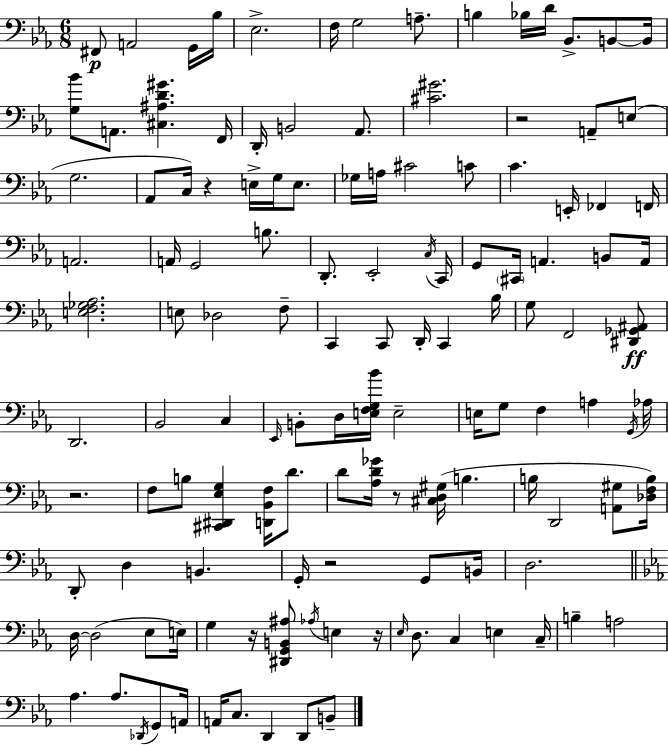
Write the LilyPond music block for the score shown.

{
  \clef bass
  \numericTimeSignature
  \time 6/8
  \key c \minor
  fis,8\p a,2 g,16 bes16 | ees2.-> | f16 g2 a8.-- | b4 bes16 d'16 bes,8.-> b,8~ b,16 | \break <g bes'>8 a,8. <cis ais d' gis'>4. f,16 | d,16-. b,2 aes,8. | <cis' gis'>2. | r2 a,8-- e8( | \break g2. | aes,8 c16) r4 e16-> g16 e8. | ges16 a16 cis'2 c'8 | c'4. e,16-. fes,4 f,16 | \break a,2. | a,16 g,2 b8. | d,8.-. ees,2-. \acciaccatura { c16 } c,16 | g,8 \parenthesize cis,16 a,4. b,8 a,16 | \break <e f ges aes>2. | e8 des2 f8-- | c,4 c,8 d,16-. c,4 bes16 | g8 f,2 <dis, ges, ais,>8\ff | \break d,2. | bes,2 c4 | \grace { ees,16 } b,8-. d16 <e f g bes'>16 e2-- | e16 g8 f4 a4 \acciaccatura { g,16 } aes16 | \break r2. | f8 b8 <cis, dis, ees g>4 <d, bes, f>16 d'8. | d'8 <aes d' ges'>16 r8 <cis d gis>16( b4. | b16 d,2 <a, gis>8 <des f b>16) | \break d,8-. d4 b,4. | g,16-. r2 g,8 b,16 | d2. | \bar "||" \break \key c \minor d16~ d2( ees8 e16) | g4 r16 <dis, g, b, ais>8 \acciaccatura { aes16 } e4 r16 | \grace { ees16 } d8. c4 e4 c16-- | b4-- a2 | \break aes4. aes8. \acciaccatura { des,16 } g,8 a,16 | a,16 c8. d,4 d,8 b,8-- | \bar "|."
}